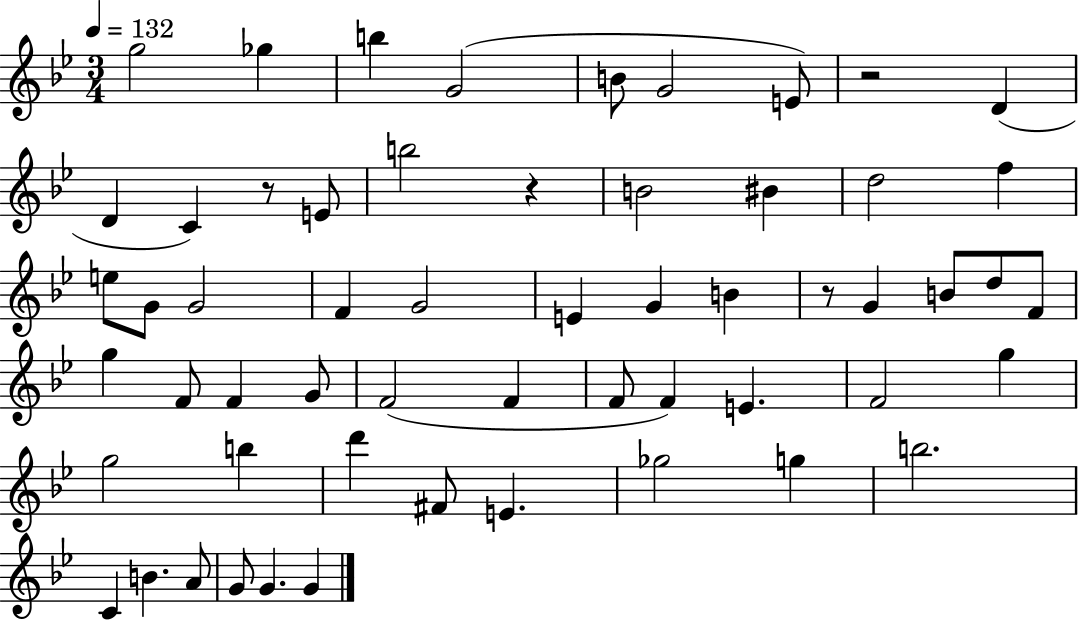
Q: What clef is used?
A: treble